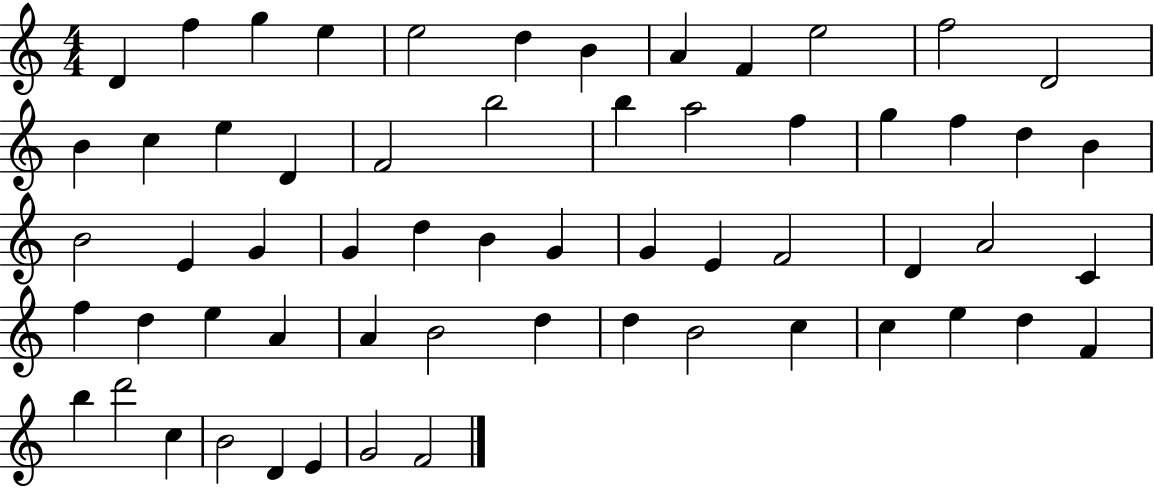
D4/q F5/q G5/q E5/q E5/h D5/q B4/q A4/q F4/q E5/h F5/h D4/h B4/q C5/q E5/q D4/q F4/h B5/h B5/q A5/h F5/q G5/q F5/q D5/q B4/q B4/h E4/q G4/q G4/q D5/q B4/q G4/q G4/q E4/q F4/h D4/q A4/h C4/q F5/q D5/q E5/q A4/q A4/q B4/h D5/q D5/q B4/h C5/q C5/q E5/q D5/q F4/q B5/q D6/h C5/q B4/h D4/q E4/q G4/h F4/h